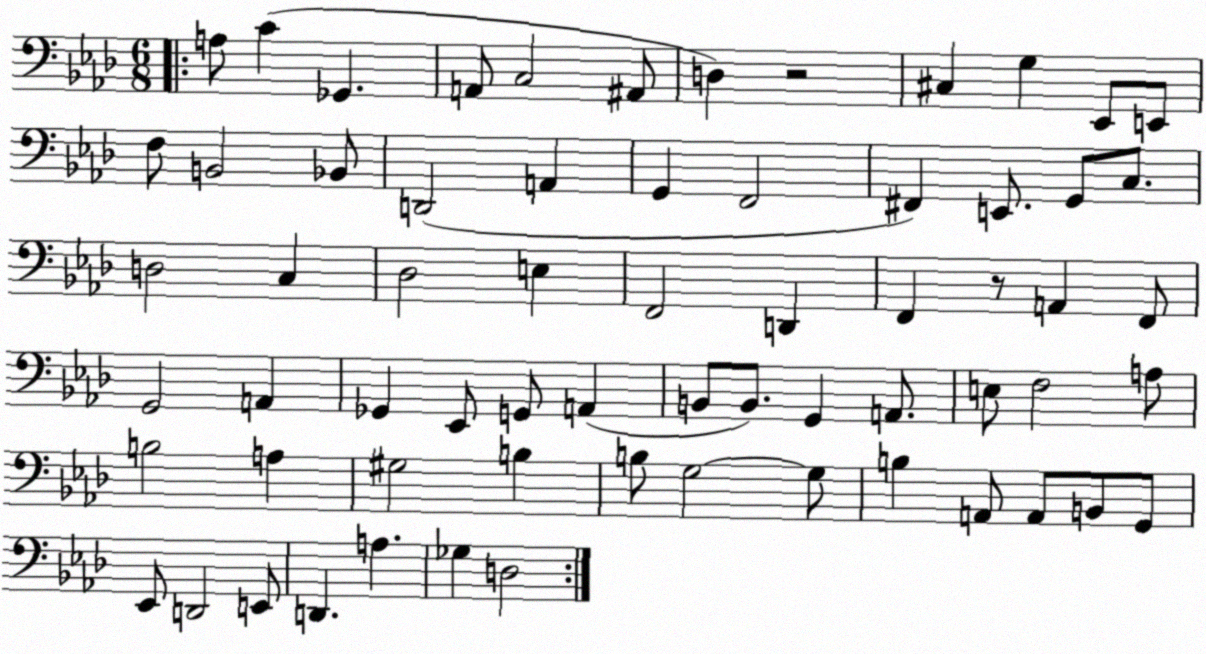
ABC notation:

X:1
T:
M:6/8
L:1/8
K:Ab clef=bass
|: =A, (C2 _G,,3 | =A,, C,4 ^A,, | =D,2) z4 | ^C,2 G,2 E,, =E,, |
F, =B,,4 _B,, | (=D,,4 =A,,2 | G,,2 F,,4 | ^F,,2) =E,,3/2 G,, C,3/2 |
=D,4 C,2 | D,4 =E,2 | F,,4 =D,,2 | F,,2 z =A,,2 F,, |
G,,4 =A,,2 | _G,,2 E,, =G,, (=A,,2 | =B,, =B,,3/2) G,,2 =A,,3/2 | =E, F,4 =A, |
=B,4 =A,2 | ^G,4 =B,2 | =B, G,4- G, | =B,2 =A,, =A,, =B,, G,, |
E,, =D,,4 =E,, | =D,,3 =A,3 | _G,2 =D,4 :|